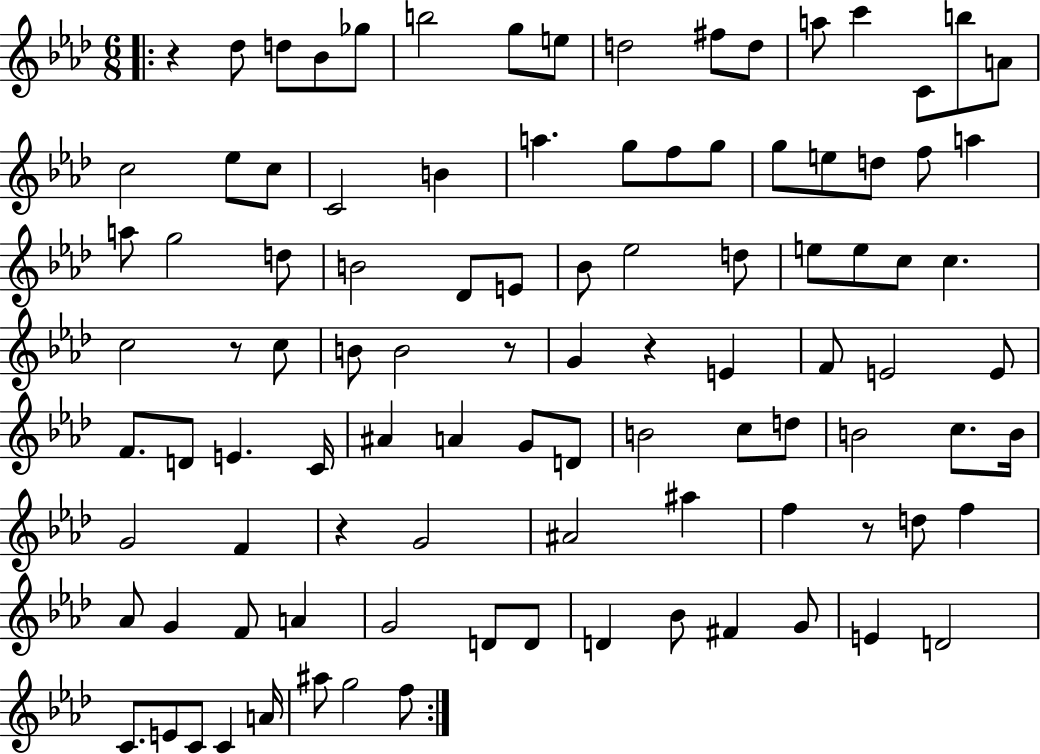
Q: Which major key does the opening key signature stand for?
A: Ab major